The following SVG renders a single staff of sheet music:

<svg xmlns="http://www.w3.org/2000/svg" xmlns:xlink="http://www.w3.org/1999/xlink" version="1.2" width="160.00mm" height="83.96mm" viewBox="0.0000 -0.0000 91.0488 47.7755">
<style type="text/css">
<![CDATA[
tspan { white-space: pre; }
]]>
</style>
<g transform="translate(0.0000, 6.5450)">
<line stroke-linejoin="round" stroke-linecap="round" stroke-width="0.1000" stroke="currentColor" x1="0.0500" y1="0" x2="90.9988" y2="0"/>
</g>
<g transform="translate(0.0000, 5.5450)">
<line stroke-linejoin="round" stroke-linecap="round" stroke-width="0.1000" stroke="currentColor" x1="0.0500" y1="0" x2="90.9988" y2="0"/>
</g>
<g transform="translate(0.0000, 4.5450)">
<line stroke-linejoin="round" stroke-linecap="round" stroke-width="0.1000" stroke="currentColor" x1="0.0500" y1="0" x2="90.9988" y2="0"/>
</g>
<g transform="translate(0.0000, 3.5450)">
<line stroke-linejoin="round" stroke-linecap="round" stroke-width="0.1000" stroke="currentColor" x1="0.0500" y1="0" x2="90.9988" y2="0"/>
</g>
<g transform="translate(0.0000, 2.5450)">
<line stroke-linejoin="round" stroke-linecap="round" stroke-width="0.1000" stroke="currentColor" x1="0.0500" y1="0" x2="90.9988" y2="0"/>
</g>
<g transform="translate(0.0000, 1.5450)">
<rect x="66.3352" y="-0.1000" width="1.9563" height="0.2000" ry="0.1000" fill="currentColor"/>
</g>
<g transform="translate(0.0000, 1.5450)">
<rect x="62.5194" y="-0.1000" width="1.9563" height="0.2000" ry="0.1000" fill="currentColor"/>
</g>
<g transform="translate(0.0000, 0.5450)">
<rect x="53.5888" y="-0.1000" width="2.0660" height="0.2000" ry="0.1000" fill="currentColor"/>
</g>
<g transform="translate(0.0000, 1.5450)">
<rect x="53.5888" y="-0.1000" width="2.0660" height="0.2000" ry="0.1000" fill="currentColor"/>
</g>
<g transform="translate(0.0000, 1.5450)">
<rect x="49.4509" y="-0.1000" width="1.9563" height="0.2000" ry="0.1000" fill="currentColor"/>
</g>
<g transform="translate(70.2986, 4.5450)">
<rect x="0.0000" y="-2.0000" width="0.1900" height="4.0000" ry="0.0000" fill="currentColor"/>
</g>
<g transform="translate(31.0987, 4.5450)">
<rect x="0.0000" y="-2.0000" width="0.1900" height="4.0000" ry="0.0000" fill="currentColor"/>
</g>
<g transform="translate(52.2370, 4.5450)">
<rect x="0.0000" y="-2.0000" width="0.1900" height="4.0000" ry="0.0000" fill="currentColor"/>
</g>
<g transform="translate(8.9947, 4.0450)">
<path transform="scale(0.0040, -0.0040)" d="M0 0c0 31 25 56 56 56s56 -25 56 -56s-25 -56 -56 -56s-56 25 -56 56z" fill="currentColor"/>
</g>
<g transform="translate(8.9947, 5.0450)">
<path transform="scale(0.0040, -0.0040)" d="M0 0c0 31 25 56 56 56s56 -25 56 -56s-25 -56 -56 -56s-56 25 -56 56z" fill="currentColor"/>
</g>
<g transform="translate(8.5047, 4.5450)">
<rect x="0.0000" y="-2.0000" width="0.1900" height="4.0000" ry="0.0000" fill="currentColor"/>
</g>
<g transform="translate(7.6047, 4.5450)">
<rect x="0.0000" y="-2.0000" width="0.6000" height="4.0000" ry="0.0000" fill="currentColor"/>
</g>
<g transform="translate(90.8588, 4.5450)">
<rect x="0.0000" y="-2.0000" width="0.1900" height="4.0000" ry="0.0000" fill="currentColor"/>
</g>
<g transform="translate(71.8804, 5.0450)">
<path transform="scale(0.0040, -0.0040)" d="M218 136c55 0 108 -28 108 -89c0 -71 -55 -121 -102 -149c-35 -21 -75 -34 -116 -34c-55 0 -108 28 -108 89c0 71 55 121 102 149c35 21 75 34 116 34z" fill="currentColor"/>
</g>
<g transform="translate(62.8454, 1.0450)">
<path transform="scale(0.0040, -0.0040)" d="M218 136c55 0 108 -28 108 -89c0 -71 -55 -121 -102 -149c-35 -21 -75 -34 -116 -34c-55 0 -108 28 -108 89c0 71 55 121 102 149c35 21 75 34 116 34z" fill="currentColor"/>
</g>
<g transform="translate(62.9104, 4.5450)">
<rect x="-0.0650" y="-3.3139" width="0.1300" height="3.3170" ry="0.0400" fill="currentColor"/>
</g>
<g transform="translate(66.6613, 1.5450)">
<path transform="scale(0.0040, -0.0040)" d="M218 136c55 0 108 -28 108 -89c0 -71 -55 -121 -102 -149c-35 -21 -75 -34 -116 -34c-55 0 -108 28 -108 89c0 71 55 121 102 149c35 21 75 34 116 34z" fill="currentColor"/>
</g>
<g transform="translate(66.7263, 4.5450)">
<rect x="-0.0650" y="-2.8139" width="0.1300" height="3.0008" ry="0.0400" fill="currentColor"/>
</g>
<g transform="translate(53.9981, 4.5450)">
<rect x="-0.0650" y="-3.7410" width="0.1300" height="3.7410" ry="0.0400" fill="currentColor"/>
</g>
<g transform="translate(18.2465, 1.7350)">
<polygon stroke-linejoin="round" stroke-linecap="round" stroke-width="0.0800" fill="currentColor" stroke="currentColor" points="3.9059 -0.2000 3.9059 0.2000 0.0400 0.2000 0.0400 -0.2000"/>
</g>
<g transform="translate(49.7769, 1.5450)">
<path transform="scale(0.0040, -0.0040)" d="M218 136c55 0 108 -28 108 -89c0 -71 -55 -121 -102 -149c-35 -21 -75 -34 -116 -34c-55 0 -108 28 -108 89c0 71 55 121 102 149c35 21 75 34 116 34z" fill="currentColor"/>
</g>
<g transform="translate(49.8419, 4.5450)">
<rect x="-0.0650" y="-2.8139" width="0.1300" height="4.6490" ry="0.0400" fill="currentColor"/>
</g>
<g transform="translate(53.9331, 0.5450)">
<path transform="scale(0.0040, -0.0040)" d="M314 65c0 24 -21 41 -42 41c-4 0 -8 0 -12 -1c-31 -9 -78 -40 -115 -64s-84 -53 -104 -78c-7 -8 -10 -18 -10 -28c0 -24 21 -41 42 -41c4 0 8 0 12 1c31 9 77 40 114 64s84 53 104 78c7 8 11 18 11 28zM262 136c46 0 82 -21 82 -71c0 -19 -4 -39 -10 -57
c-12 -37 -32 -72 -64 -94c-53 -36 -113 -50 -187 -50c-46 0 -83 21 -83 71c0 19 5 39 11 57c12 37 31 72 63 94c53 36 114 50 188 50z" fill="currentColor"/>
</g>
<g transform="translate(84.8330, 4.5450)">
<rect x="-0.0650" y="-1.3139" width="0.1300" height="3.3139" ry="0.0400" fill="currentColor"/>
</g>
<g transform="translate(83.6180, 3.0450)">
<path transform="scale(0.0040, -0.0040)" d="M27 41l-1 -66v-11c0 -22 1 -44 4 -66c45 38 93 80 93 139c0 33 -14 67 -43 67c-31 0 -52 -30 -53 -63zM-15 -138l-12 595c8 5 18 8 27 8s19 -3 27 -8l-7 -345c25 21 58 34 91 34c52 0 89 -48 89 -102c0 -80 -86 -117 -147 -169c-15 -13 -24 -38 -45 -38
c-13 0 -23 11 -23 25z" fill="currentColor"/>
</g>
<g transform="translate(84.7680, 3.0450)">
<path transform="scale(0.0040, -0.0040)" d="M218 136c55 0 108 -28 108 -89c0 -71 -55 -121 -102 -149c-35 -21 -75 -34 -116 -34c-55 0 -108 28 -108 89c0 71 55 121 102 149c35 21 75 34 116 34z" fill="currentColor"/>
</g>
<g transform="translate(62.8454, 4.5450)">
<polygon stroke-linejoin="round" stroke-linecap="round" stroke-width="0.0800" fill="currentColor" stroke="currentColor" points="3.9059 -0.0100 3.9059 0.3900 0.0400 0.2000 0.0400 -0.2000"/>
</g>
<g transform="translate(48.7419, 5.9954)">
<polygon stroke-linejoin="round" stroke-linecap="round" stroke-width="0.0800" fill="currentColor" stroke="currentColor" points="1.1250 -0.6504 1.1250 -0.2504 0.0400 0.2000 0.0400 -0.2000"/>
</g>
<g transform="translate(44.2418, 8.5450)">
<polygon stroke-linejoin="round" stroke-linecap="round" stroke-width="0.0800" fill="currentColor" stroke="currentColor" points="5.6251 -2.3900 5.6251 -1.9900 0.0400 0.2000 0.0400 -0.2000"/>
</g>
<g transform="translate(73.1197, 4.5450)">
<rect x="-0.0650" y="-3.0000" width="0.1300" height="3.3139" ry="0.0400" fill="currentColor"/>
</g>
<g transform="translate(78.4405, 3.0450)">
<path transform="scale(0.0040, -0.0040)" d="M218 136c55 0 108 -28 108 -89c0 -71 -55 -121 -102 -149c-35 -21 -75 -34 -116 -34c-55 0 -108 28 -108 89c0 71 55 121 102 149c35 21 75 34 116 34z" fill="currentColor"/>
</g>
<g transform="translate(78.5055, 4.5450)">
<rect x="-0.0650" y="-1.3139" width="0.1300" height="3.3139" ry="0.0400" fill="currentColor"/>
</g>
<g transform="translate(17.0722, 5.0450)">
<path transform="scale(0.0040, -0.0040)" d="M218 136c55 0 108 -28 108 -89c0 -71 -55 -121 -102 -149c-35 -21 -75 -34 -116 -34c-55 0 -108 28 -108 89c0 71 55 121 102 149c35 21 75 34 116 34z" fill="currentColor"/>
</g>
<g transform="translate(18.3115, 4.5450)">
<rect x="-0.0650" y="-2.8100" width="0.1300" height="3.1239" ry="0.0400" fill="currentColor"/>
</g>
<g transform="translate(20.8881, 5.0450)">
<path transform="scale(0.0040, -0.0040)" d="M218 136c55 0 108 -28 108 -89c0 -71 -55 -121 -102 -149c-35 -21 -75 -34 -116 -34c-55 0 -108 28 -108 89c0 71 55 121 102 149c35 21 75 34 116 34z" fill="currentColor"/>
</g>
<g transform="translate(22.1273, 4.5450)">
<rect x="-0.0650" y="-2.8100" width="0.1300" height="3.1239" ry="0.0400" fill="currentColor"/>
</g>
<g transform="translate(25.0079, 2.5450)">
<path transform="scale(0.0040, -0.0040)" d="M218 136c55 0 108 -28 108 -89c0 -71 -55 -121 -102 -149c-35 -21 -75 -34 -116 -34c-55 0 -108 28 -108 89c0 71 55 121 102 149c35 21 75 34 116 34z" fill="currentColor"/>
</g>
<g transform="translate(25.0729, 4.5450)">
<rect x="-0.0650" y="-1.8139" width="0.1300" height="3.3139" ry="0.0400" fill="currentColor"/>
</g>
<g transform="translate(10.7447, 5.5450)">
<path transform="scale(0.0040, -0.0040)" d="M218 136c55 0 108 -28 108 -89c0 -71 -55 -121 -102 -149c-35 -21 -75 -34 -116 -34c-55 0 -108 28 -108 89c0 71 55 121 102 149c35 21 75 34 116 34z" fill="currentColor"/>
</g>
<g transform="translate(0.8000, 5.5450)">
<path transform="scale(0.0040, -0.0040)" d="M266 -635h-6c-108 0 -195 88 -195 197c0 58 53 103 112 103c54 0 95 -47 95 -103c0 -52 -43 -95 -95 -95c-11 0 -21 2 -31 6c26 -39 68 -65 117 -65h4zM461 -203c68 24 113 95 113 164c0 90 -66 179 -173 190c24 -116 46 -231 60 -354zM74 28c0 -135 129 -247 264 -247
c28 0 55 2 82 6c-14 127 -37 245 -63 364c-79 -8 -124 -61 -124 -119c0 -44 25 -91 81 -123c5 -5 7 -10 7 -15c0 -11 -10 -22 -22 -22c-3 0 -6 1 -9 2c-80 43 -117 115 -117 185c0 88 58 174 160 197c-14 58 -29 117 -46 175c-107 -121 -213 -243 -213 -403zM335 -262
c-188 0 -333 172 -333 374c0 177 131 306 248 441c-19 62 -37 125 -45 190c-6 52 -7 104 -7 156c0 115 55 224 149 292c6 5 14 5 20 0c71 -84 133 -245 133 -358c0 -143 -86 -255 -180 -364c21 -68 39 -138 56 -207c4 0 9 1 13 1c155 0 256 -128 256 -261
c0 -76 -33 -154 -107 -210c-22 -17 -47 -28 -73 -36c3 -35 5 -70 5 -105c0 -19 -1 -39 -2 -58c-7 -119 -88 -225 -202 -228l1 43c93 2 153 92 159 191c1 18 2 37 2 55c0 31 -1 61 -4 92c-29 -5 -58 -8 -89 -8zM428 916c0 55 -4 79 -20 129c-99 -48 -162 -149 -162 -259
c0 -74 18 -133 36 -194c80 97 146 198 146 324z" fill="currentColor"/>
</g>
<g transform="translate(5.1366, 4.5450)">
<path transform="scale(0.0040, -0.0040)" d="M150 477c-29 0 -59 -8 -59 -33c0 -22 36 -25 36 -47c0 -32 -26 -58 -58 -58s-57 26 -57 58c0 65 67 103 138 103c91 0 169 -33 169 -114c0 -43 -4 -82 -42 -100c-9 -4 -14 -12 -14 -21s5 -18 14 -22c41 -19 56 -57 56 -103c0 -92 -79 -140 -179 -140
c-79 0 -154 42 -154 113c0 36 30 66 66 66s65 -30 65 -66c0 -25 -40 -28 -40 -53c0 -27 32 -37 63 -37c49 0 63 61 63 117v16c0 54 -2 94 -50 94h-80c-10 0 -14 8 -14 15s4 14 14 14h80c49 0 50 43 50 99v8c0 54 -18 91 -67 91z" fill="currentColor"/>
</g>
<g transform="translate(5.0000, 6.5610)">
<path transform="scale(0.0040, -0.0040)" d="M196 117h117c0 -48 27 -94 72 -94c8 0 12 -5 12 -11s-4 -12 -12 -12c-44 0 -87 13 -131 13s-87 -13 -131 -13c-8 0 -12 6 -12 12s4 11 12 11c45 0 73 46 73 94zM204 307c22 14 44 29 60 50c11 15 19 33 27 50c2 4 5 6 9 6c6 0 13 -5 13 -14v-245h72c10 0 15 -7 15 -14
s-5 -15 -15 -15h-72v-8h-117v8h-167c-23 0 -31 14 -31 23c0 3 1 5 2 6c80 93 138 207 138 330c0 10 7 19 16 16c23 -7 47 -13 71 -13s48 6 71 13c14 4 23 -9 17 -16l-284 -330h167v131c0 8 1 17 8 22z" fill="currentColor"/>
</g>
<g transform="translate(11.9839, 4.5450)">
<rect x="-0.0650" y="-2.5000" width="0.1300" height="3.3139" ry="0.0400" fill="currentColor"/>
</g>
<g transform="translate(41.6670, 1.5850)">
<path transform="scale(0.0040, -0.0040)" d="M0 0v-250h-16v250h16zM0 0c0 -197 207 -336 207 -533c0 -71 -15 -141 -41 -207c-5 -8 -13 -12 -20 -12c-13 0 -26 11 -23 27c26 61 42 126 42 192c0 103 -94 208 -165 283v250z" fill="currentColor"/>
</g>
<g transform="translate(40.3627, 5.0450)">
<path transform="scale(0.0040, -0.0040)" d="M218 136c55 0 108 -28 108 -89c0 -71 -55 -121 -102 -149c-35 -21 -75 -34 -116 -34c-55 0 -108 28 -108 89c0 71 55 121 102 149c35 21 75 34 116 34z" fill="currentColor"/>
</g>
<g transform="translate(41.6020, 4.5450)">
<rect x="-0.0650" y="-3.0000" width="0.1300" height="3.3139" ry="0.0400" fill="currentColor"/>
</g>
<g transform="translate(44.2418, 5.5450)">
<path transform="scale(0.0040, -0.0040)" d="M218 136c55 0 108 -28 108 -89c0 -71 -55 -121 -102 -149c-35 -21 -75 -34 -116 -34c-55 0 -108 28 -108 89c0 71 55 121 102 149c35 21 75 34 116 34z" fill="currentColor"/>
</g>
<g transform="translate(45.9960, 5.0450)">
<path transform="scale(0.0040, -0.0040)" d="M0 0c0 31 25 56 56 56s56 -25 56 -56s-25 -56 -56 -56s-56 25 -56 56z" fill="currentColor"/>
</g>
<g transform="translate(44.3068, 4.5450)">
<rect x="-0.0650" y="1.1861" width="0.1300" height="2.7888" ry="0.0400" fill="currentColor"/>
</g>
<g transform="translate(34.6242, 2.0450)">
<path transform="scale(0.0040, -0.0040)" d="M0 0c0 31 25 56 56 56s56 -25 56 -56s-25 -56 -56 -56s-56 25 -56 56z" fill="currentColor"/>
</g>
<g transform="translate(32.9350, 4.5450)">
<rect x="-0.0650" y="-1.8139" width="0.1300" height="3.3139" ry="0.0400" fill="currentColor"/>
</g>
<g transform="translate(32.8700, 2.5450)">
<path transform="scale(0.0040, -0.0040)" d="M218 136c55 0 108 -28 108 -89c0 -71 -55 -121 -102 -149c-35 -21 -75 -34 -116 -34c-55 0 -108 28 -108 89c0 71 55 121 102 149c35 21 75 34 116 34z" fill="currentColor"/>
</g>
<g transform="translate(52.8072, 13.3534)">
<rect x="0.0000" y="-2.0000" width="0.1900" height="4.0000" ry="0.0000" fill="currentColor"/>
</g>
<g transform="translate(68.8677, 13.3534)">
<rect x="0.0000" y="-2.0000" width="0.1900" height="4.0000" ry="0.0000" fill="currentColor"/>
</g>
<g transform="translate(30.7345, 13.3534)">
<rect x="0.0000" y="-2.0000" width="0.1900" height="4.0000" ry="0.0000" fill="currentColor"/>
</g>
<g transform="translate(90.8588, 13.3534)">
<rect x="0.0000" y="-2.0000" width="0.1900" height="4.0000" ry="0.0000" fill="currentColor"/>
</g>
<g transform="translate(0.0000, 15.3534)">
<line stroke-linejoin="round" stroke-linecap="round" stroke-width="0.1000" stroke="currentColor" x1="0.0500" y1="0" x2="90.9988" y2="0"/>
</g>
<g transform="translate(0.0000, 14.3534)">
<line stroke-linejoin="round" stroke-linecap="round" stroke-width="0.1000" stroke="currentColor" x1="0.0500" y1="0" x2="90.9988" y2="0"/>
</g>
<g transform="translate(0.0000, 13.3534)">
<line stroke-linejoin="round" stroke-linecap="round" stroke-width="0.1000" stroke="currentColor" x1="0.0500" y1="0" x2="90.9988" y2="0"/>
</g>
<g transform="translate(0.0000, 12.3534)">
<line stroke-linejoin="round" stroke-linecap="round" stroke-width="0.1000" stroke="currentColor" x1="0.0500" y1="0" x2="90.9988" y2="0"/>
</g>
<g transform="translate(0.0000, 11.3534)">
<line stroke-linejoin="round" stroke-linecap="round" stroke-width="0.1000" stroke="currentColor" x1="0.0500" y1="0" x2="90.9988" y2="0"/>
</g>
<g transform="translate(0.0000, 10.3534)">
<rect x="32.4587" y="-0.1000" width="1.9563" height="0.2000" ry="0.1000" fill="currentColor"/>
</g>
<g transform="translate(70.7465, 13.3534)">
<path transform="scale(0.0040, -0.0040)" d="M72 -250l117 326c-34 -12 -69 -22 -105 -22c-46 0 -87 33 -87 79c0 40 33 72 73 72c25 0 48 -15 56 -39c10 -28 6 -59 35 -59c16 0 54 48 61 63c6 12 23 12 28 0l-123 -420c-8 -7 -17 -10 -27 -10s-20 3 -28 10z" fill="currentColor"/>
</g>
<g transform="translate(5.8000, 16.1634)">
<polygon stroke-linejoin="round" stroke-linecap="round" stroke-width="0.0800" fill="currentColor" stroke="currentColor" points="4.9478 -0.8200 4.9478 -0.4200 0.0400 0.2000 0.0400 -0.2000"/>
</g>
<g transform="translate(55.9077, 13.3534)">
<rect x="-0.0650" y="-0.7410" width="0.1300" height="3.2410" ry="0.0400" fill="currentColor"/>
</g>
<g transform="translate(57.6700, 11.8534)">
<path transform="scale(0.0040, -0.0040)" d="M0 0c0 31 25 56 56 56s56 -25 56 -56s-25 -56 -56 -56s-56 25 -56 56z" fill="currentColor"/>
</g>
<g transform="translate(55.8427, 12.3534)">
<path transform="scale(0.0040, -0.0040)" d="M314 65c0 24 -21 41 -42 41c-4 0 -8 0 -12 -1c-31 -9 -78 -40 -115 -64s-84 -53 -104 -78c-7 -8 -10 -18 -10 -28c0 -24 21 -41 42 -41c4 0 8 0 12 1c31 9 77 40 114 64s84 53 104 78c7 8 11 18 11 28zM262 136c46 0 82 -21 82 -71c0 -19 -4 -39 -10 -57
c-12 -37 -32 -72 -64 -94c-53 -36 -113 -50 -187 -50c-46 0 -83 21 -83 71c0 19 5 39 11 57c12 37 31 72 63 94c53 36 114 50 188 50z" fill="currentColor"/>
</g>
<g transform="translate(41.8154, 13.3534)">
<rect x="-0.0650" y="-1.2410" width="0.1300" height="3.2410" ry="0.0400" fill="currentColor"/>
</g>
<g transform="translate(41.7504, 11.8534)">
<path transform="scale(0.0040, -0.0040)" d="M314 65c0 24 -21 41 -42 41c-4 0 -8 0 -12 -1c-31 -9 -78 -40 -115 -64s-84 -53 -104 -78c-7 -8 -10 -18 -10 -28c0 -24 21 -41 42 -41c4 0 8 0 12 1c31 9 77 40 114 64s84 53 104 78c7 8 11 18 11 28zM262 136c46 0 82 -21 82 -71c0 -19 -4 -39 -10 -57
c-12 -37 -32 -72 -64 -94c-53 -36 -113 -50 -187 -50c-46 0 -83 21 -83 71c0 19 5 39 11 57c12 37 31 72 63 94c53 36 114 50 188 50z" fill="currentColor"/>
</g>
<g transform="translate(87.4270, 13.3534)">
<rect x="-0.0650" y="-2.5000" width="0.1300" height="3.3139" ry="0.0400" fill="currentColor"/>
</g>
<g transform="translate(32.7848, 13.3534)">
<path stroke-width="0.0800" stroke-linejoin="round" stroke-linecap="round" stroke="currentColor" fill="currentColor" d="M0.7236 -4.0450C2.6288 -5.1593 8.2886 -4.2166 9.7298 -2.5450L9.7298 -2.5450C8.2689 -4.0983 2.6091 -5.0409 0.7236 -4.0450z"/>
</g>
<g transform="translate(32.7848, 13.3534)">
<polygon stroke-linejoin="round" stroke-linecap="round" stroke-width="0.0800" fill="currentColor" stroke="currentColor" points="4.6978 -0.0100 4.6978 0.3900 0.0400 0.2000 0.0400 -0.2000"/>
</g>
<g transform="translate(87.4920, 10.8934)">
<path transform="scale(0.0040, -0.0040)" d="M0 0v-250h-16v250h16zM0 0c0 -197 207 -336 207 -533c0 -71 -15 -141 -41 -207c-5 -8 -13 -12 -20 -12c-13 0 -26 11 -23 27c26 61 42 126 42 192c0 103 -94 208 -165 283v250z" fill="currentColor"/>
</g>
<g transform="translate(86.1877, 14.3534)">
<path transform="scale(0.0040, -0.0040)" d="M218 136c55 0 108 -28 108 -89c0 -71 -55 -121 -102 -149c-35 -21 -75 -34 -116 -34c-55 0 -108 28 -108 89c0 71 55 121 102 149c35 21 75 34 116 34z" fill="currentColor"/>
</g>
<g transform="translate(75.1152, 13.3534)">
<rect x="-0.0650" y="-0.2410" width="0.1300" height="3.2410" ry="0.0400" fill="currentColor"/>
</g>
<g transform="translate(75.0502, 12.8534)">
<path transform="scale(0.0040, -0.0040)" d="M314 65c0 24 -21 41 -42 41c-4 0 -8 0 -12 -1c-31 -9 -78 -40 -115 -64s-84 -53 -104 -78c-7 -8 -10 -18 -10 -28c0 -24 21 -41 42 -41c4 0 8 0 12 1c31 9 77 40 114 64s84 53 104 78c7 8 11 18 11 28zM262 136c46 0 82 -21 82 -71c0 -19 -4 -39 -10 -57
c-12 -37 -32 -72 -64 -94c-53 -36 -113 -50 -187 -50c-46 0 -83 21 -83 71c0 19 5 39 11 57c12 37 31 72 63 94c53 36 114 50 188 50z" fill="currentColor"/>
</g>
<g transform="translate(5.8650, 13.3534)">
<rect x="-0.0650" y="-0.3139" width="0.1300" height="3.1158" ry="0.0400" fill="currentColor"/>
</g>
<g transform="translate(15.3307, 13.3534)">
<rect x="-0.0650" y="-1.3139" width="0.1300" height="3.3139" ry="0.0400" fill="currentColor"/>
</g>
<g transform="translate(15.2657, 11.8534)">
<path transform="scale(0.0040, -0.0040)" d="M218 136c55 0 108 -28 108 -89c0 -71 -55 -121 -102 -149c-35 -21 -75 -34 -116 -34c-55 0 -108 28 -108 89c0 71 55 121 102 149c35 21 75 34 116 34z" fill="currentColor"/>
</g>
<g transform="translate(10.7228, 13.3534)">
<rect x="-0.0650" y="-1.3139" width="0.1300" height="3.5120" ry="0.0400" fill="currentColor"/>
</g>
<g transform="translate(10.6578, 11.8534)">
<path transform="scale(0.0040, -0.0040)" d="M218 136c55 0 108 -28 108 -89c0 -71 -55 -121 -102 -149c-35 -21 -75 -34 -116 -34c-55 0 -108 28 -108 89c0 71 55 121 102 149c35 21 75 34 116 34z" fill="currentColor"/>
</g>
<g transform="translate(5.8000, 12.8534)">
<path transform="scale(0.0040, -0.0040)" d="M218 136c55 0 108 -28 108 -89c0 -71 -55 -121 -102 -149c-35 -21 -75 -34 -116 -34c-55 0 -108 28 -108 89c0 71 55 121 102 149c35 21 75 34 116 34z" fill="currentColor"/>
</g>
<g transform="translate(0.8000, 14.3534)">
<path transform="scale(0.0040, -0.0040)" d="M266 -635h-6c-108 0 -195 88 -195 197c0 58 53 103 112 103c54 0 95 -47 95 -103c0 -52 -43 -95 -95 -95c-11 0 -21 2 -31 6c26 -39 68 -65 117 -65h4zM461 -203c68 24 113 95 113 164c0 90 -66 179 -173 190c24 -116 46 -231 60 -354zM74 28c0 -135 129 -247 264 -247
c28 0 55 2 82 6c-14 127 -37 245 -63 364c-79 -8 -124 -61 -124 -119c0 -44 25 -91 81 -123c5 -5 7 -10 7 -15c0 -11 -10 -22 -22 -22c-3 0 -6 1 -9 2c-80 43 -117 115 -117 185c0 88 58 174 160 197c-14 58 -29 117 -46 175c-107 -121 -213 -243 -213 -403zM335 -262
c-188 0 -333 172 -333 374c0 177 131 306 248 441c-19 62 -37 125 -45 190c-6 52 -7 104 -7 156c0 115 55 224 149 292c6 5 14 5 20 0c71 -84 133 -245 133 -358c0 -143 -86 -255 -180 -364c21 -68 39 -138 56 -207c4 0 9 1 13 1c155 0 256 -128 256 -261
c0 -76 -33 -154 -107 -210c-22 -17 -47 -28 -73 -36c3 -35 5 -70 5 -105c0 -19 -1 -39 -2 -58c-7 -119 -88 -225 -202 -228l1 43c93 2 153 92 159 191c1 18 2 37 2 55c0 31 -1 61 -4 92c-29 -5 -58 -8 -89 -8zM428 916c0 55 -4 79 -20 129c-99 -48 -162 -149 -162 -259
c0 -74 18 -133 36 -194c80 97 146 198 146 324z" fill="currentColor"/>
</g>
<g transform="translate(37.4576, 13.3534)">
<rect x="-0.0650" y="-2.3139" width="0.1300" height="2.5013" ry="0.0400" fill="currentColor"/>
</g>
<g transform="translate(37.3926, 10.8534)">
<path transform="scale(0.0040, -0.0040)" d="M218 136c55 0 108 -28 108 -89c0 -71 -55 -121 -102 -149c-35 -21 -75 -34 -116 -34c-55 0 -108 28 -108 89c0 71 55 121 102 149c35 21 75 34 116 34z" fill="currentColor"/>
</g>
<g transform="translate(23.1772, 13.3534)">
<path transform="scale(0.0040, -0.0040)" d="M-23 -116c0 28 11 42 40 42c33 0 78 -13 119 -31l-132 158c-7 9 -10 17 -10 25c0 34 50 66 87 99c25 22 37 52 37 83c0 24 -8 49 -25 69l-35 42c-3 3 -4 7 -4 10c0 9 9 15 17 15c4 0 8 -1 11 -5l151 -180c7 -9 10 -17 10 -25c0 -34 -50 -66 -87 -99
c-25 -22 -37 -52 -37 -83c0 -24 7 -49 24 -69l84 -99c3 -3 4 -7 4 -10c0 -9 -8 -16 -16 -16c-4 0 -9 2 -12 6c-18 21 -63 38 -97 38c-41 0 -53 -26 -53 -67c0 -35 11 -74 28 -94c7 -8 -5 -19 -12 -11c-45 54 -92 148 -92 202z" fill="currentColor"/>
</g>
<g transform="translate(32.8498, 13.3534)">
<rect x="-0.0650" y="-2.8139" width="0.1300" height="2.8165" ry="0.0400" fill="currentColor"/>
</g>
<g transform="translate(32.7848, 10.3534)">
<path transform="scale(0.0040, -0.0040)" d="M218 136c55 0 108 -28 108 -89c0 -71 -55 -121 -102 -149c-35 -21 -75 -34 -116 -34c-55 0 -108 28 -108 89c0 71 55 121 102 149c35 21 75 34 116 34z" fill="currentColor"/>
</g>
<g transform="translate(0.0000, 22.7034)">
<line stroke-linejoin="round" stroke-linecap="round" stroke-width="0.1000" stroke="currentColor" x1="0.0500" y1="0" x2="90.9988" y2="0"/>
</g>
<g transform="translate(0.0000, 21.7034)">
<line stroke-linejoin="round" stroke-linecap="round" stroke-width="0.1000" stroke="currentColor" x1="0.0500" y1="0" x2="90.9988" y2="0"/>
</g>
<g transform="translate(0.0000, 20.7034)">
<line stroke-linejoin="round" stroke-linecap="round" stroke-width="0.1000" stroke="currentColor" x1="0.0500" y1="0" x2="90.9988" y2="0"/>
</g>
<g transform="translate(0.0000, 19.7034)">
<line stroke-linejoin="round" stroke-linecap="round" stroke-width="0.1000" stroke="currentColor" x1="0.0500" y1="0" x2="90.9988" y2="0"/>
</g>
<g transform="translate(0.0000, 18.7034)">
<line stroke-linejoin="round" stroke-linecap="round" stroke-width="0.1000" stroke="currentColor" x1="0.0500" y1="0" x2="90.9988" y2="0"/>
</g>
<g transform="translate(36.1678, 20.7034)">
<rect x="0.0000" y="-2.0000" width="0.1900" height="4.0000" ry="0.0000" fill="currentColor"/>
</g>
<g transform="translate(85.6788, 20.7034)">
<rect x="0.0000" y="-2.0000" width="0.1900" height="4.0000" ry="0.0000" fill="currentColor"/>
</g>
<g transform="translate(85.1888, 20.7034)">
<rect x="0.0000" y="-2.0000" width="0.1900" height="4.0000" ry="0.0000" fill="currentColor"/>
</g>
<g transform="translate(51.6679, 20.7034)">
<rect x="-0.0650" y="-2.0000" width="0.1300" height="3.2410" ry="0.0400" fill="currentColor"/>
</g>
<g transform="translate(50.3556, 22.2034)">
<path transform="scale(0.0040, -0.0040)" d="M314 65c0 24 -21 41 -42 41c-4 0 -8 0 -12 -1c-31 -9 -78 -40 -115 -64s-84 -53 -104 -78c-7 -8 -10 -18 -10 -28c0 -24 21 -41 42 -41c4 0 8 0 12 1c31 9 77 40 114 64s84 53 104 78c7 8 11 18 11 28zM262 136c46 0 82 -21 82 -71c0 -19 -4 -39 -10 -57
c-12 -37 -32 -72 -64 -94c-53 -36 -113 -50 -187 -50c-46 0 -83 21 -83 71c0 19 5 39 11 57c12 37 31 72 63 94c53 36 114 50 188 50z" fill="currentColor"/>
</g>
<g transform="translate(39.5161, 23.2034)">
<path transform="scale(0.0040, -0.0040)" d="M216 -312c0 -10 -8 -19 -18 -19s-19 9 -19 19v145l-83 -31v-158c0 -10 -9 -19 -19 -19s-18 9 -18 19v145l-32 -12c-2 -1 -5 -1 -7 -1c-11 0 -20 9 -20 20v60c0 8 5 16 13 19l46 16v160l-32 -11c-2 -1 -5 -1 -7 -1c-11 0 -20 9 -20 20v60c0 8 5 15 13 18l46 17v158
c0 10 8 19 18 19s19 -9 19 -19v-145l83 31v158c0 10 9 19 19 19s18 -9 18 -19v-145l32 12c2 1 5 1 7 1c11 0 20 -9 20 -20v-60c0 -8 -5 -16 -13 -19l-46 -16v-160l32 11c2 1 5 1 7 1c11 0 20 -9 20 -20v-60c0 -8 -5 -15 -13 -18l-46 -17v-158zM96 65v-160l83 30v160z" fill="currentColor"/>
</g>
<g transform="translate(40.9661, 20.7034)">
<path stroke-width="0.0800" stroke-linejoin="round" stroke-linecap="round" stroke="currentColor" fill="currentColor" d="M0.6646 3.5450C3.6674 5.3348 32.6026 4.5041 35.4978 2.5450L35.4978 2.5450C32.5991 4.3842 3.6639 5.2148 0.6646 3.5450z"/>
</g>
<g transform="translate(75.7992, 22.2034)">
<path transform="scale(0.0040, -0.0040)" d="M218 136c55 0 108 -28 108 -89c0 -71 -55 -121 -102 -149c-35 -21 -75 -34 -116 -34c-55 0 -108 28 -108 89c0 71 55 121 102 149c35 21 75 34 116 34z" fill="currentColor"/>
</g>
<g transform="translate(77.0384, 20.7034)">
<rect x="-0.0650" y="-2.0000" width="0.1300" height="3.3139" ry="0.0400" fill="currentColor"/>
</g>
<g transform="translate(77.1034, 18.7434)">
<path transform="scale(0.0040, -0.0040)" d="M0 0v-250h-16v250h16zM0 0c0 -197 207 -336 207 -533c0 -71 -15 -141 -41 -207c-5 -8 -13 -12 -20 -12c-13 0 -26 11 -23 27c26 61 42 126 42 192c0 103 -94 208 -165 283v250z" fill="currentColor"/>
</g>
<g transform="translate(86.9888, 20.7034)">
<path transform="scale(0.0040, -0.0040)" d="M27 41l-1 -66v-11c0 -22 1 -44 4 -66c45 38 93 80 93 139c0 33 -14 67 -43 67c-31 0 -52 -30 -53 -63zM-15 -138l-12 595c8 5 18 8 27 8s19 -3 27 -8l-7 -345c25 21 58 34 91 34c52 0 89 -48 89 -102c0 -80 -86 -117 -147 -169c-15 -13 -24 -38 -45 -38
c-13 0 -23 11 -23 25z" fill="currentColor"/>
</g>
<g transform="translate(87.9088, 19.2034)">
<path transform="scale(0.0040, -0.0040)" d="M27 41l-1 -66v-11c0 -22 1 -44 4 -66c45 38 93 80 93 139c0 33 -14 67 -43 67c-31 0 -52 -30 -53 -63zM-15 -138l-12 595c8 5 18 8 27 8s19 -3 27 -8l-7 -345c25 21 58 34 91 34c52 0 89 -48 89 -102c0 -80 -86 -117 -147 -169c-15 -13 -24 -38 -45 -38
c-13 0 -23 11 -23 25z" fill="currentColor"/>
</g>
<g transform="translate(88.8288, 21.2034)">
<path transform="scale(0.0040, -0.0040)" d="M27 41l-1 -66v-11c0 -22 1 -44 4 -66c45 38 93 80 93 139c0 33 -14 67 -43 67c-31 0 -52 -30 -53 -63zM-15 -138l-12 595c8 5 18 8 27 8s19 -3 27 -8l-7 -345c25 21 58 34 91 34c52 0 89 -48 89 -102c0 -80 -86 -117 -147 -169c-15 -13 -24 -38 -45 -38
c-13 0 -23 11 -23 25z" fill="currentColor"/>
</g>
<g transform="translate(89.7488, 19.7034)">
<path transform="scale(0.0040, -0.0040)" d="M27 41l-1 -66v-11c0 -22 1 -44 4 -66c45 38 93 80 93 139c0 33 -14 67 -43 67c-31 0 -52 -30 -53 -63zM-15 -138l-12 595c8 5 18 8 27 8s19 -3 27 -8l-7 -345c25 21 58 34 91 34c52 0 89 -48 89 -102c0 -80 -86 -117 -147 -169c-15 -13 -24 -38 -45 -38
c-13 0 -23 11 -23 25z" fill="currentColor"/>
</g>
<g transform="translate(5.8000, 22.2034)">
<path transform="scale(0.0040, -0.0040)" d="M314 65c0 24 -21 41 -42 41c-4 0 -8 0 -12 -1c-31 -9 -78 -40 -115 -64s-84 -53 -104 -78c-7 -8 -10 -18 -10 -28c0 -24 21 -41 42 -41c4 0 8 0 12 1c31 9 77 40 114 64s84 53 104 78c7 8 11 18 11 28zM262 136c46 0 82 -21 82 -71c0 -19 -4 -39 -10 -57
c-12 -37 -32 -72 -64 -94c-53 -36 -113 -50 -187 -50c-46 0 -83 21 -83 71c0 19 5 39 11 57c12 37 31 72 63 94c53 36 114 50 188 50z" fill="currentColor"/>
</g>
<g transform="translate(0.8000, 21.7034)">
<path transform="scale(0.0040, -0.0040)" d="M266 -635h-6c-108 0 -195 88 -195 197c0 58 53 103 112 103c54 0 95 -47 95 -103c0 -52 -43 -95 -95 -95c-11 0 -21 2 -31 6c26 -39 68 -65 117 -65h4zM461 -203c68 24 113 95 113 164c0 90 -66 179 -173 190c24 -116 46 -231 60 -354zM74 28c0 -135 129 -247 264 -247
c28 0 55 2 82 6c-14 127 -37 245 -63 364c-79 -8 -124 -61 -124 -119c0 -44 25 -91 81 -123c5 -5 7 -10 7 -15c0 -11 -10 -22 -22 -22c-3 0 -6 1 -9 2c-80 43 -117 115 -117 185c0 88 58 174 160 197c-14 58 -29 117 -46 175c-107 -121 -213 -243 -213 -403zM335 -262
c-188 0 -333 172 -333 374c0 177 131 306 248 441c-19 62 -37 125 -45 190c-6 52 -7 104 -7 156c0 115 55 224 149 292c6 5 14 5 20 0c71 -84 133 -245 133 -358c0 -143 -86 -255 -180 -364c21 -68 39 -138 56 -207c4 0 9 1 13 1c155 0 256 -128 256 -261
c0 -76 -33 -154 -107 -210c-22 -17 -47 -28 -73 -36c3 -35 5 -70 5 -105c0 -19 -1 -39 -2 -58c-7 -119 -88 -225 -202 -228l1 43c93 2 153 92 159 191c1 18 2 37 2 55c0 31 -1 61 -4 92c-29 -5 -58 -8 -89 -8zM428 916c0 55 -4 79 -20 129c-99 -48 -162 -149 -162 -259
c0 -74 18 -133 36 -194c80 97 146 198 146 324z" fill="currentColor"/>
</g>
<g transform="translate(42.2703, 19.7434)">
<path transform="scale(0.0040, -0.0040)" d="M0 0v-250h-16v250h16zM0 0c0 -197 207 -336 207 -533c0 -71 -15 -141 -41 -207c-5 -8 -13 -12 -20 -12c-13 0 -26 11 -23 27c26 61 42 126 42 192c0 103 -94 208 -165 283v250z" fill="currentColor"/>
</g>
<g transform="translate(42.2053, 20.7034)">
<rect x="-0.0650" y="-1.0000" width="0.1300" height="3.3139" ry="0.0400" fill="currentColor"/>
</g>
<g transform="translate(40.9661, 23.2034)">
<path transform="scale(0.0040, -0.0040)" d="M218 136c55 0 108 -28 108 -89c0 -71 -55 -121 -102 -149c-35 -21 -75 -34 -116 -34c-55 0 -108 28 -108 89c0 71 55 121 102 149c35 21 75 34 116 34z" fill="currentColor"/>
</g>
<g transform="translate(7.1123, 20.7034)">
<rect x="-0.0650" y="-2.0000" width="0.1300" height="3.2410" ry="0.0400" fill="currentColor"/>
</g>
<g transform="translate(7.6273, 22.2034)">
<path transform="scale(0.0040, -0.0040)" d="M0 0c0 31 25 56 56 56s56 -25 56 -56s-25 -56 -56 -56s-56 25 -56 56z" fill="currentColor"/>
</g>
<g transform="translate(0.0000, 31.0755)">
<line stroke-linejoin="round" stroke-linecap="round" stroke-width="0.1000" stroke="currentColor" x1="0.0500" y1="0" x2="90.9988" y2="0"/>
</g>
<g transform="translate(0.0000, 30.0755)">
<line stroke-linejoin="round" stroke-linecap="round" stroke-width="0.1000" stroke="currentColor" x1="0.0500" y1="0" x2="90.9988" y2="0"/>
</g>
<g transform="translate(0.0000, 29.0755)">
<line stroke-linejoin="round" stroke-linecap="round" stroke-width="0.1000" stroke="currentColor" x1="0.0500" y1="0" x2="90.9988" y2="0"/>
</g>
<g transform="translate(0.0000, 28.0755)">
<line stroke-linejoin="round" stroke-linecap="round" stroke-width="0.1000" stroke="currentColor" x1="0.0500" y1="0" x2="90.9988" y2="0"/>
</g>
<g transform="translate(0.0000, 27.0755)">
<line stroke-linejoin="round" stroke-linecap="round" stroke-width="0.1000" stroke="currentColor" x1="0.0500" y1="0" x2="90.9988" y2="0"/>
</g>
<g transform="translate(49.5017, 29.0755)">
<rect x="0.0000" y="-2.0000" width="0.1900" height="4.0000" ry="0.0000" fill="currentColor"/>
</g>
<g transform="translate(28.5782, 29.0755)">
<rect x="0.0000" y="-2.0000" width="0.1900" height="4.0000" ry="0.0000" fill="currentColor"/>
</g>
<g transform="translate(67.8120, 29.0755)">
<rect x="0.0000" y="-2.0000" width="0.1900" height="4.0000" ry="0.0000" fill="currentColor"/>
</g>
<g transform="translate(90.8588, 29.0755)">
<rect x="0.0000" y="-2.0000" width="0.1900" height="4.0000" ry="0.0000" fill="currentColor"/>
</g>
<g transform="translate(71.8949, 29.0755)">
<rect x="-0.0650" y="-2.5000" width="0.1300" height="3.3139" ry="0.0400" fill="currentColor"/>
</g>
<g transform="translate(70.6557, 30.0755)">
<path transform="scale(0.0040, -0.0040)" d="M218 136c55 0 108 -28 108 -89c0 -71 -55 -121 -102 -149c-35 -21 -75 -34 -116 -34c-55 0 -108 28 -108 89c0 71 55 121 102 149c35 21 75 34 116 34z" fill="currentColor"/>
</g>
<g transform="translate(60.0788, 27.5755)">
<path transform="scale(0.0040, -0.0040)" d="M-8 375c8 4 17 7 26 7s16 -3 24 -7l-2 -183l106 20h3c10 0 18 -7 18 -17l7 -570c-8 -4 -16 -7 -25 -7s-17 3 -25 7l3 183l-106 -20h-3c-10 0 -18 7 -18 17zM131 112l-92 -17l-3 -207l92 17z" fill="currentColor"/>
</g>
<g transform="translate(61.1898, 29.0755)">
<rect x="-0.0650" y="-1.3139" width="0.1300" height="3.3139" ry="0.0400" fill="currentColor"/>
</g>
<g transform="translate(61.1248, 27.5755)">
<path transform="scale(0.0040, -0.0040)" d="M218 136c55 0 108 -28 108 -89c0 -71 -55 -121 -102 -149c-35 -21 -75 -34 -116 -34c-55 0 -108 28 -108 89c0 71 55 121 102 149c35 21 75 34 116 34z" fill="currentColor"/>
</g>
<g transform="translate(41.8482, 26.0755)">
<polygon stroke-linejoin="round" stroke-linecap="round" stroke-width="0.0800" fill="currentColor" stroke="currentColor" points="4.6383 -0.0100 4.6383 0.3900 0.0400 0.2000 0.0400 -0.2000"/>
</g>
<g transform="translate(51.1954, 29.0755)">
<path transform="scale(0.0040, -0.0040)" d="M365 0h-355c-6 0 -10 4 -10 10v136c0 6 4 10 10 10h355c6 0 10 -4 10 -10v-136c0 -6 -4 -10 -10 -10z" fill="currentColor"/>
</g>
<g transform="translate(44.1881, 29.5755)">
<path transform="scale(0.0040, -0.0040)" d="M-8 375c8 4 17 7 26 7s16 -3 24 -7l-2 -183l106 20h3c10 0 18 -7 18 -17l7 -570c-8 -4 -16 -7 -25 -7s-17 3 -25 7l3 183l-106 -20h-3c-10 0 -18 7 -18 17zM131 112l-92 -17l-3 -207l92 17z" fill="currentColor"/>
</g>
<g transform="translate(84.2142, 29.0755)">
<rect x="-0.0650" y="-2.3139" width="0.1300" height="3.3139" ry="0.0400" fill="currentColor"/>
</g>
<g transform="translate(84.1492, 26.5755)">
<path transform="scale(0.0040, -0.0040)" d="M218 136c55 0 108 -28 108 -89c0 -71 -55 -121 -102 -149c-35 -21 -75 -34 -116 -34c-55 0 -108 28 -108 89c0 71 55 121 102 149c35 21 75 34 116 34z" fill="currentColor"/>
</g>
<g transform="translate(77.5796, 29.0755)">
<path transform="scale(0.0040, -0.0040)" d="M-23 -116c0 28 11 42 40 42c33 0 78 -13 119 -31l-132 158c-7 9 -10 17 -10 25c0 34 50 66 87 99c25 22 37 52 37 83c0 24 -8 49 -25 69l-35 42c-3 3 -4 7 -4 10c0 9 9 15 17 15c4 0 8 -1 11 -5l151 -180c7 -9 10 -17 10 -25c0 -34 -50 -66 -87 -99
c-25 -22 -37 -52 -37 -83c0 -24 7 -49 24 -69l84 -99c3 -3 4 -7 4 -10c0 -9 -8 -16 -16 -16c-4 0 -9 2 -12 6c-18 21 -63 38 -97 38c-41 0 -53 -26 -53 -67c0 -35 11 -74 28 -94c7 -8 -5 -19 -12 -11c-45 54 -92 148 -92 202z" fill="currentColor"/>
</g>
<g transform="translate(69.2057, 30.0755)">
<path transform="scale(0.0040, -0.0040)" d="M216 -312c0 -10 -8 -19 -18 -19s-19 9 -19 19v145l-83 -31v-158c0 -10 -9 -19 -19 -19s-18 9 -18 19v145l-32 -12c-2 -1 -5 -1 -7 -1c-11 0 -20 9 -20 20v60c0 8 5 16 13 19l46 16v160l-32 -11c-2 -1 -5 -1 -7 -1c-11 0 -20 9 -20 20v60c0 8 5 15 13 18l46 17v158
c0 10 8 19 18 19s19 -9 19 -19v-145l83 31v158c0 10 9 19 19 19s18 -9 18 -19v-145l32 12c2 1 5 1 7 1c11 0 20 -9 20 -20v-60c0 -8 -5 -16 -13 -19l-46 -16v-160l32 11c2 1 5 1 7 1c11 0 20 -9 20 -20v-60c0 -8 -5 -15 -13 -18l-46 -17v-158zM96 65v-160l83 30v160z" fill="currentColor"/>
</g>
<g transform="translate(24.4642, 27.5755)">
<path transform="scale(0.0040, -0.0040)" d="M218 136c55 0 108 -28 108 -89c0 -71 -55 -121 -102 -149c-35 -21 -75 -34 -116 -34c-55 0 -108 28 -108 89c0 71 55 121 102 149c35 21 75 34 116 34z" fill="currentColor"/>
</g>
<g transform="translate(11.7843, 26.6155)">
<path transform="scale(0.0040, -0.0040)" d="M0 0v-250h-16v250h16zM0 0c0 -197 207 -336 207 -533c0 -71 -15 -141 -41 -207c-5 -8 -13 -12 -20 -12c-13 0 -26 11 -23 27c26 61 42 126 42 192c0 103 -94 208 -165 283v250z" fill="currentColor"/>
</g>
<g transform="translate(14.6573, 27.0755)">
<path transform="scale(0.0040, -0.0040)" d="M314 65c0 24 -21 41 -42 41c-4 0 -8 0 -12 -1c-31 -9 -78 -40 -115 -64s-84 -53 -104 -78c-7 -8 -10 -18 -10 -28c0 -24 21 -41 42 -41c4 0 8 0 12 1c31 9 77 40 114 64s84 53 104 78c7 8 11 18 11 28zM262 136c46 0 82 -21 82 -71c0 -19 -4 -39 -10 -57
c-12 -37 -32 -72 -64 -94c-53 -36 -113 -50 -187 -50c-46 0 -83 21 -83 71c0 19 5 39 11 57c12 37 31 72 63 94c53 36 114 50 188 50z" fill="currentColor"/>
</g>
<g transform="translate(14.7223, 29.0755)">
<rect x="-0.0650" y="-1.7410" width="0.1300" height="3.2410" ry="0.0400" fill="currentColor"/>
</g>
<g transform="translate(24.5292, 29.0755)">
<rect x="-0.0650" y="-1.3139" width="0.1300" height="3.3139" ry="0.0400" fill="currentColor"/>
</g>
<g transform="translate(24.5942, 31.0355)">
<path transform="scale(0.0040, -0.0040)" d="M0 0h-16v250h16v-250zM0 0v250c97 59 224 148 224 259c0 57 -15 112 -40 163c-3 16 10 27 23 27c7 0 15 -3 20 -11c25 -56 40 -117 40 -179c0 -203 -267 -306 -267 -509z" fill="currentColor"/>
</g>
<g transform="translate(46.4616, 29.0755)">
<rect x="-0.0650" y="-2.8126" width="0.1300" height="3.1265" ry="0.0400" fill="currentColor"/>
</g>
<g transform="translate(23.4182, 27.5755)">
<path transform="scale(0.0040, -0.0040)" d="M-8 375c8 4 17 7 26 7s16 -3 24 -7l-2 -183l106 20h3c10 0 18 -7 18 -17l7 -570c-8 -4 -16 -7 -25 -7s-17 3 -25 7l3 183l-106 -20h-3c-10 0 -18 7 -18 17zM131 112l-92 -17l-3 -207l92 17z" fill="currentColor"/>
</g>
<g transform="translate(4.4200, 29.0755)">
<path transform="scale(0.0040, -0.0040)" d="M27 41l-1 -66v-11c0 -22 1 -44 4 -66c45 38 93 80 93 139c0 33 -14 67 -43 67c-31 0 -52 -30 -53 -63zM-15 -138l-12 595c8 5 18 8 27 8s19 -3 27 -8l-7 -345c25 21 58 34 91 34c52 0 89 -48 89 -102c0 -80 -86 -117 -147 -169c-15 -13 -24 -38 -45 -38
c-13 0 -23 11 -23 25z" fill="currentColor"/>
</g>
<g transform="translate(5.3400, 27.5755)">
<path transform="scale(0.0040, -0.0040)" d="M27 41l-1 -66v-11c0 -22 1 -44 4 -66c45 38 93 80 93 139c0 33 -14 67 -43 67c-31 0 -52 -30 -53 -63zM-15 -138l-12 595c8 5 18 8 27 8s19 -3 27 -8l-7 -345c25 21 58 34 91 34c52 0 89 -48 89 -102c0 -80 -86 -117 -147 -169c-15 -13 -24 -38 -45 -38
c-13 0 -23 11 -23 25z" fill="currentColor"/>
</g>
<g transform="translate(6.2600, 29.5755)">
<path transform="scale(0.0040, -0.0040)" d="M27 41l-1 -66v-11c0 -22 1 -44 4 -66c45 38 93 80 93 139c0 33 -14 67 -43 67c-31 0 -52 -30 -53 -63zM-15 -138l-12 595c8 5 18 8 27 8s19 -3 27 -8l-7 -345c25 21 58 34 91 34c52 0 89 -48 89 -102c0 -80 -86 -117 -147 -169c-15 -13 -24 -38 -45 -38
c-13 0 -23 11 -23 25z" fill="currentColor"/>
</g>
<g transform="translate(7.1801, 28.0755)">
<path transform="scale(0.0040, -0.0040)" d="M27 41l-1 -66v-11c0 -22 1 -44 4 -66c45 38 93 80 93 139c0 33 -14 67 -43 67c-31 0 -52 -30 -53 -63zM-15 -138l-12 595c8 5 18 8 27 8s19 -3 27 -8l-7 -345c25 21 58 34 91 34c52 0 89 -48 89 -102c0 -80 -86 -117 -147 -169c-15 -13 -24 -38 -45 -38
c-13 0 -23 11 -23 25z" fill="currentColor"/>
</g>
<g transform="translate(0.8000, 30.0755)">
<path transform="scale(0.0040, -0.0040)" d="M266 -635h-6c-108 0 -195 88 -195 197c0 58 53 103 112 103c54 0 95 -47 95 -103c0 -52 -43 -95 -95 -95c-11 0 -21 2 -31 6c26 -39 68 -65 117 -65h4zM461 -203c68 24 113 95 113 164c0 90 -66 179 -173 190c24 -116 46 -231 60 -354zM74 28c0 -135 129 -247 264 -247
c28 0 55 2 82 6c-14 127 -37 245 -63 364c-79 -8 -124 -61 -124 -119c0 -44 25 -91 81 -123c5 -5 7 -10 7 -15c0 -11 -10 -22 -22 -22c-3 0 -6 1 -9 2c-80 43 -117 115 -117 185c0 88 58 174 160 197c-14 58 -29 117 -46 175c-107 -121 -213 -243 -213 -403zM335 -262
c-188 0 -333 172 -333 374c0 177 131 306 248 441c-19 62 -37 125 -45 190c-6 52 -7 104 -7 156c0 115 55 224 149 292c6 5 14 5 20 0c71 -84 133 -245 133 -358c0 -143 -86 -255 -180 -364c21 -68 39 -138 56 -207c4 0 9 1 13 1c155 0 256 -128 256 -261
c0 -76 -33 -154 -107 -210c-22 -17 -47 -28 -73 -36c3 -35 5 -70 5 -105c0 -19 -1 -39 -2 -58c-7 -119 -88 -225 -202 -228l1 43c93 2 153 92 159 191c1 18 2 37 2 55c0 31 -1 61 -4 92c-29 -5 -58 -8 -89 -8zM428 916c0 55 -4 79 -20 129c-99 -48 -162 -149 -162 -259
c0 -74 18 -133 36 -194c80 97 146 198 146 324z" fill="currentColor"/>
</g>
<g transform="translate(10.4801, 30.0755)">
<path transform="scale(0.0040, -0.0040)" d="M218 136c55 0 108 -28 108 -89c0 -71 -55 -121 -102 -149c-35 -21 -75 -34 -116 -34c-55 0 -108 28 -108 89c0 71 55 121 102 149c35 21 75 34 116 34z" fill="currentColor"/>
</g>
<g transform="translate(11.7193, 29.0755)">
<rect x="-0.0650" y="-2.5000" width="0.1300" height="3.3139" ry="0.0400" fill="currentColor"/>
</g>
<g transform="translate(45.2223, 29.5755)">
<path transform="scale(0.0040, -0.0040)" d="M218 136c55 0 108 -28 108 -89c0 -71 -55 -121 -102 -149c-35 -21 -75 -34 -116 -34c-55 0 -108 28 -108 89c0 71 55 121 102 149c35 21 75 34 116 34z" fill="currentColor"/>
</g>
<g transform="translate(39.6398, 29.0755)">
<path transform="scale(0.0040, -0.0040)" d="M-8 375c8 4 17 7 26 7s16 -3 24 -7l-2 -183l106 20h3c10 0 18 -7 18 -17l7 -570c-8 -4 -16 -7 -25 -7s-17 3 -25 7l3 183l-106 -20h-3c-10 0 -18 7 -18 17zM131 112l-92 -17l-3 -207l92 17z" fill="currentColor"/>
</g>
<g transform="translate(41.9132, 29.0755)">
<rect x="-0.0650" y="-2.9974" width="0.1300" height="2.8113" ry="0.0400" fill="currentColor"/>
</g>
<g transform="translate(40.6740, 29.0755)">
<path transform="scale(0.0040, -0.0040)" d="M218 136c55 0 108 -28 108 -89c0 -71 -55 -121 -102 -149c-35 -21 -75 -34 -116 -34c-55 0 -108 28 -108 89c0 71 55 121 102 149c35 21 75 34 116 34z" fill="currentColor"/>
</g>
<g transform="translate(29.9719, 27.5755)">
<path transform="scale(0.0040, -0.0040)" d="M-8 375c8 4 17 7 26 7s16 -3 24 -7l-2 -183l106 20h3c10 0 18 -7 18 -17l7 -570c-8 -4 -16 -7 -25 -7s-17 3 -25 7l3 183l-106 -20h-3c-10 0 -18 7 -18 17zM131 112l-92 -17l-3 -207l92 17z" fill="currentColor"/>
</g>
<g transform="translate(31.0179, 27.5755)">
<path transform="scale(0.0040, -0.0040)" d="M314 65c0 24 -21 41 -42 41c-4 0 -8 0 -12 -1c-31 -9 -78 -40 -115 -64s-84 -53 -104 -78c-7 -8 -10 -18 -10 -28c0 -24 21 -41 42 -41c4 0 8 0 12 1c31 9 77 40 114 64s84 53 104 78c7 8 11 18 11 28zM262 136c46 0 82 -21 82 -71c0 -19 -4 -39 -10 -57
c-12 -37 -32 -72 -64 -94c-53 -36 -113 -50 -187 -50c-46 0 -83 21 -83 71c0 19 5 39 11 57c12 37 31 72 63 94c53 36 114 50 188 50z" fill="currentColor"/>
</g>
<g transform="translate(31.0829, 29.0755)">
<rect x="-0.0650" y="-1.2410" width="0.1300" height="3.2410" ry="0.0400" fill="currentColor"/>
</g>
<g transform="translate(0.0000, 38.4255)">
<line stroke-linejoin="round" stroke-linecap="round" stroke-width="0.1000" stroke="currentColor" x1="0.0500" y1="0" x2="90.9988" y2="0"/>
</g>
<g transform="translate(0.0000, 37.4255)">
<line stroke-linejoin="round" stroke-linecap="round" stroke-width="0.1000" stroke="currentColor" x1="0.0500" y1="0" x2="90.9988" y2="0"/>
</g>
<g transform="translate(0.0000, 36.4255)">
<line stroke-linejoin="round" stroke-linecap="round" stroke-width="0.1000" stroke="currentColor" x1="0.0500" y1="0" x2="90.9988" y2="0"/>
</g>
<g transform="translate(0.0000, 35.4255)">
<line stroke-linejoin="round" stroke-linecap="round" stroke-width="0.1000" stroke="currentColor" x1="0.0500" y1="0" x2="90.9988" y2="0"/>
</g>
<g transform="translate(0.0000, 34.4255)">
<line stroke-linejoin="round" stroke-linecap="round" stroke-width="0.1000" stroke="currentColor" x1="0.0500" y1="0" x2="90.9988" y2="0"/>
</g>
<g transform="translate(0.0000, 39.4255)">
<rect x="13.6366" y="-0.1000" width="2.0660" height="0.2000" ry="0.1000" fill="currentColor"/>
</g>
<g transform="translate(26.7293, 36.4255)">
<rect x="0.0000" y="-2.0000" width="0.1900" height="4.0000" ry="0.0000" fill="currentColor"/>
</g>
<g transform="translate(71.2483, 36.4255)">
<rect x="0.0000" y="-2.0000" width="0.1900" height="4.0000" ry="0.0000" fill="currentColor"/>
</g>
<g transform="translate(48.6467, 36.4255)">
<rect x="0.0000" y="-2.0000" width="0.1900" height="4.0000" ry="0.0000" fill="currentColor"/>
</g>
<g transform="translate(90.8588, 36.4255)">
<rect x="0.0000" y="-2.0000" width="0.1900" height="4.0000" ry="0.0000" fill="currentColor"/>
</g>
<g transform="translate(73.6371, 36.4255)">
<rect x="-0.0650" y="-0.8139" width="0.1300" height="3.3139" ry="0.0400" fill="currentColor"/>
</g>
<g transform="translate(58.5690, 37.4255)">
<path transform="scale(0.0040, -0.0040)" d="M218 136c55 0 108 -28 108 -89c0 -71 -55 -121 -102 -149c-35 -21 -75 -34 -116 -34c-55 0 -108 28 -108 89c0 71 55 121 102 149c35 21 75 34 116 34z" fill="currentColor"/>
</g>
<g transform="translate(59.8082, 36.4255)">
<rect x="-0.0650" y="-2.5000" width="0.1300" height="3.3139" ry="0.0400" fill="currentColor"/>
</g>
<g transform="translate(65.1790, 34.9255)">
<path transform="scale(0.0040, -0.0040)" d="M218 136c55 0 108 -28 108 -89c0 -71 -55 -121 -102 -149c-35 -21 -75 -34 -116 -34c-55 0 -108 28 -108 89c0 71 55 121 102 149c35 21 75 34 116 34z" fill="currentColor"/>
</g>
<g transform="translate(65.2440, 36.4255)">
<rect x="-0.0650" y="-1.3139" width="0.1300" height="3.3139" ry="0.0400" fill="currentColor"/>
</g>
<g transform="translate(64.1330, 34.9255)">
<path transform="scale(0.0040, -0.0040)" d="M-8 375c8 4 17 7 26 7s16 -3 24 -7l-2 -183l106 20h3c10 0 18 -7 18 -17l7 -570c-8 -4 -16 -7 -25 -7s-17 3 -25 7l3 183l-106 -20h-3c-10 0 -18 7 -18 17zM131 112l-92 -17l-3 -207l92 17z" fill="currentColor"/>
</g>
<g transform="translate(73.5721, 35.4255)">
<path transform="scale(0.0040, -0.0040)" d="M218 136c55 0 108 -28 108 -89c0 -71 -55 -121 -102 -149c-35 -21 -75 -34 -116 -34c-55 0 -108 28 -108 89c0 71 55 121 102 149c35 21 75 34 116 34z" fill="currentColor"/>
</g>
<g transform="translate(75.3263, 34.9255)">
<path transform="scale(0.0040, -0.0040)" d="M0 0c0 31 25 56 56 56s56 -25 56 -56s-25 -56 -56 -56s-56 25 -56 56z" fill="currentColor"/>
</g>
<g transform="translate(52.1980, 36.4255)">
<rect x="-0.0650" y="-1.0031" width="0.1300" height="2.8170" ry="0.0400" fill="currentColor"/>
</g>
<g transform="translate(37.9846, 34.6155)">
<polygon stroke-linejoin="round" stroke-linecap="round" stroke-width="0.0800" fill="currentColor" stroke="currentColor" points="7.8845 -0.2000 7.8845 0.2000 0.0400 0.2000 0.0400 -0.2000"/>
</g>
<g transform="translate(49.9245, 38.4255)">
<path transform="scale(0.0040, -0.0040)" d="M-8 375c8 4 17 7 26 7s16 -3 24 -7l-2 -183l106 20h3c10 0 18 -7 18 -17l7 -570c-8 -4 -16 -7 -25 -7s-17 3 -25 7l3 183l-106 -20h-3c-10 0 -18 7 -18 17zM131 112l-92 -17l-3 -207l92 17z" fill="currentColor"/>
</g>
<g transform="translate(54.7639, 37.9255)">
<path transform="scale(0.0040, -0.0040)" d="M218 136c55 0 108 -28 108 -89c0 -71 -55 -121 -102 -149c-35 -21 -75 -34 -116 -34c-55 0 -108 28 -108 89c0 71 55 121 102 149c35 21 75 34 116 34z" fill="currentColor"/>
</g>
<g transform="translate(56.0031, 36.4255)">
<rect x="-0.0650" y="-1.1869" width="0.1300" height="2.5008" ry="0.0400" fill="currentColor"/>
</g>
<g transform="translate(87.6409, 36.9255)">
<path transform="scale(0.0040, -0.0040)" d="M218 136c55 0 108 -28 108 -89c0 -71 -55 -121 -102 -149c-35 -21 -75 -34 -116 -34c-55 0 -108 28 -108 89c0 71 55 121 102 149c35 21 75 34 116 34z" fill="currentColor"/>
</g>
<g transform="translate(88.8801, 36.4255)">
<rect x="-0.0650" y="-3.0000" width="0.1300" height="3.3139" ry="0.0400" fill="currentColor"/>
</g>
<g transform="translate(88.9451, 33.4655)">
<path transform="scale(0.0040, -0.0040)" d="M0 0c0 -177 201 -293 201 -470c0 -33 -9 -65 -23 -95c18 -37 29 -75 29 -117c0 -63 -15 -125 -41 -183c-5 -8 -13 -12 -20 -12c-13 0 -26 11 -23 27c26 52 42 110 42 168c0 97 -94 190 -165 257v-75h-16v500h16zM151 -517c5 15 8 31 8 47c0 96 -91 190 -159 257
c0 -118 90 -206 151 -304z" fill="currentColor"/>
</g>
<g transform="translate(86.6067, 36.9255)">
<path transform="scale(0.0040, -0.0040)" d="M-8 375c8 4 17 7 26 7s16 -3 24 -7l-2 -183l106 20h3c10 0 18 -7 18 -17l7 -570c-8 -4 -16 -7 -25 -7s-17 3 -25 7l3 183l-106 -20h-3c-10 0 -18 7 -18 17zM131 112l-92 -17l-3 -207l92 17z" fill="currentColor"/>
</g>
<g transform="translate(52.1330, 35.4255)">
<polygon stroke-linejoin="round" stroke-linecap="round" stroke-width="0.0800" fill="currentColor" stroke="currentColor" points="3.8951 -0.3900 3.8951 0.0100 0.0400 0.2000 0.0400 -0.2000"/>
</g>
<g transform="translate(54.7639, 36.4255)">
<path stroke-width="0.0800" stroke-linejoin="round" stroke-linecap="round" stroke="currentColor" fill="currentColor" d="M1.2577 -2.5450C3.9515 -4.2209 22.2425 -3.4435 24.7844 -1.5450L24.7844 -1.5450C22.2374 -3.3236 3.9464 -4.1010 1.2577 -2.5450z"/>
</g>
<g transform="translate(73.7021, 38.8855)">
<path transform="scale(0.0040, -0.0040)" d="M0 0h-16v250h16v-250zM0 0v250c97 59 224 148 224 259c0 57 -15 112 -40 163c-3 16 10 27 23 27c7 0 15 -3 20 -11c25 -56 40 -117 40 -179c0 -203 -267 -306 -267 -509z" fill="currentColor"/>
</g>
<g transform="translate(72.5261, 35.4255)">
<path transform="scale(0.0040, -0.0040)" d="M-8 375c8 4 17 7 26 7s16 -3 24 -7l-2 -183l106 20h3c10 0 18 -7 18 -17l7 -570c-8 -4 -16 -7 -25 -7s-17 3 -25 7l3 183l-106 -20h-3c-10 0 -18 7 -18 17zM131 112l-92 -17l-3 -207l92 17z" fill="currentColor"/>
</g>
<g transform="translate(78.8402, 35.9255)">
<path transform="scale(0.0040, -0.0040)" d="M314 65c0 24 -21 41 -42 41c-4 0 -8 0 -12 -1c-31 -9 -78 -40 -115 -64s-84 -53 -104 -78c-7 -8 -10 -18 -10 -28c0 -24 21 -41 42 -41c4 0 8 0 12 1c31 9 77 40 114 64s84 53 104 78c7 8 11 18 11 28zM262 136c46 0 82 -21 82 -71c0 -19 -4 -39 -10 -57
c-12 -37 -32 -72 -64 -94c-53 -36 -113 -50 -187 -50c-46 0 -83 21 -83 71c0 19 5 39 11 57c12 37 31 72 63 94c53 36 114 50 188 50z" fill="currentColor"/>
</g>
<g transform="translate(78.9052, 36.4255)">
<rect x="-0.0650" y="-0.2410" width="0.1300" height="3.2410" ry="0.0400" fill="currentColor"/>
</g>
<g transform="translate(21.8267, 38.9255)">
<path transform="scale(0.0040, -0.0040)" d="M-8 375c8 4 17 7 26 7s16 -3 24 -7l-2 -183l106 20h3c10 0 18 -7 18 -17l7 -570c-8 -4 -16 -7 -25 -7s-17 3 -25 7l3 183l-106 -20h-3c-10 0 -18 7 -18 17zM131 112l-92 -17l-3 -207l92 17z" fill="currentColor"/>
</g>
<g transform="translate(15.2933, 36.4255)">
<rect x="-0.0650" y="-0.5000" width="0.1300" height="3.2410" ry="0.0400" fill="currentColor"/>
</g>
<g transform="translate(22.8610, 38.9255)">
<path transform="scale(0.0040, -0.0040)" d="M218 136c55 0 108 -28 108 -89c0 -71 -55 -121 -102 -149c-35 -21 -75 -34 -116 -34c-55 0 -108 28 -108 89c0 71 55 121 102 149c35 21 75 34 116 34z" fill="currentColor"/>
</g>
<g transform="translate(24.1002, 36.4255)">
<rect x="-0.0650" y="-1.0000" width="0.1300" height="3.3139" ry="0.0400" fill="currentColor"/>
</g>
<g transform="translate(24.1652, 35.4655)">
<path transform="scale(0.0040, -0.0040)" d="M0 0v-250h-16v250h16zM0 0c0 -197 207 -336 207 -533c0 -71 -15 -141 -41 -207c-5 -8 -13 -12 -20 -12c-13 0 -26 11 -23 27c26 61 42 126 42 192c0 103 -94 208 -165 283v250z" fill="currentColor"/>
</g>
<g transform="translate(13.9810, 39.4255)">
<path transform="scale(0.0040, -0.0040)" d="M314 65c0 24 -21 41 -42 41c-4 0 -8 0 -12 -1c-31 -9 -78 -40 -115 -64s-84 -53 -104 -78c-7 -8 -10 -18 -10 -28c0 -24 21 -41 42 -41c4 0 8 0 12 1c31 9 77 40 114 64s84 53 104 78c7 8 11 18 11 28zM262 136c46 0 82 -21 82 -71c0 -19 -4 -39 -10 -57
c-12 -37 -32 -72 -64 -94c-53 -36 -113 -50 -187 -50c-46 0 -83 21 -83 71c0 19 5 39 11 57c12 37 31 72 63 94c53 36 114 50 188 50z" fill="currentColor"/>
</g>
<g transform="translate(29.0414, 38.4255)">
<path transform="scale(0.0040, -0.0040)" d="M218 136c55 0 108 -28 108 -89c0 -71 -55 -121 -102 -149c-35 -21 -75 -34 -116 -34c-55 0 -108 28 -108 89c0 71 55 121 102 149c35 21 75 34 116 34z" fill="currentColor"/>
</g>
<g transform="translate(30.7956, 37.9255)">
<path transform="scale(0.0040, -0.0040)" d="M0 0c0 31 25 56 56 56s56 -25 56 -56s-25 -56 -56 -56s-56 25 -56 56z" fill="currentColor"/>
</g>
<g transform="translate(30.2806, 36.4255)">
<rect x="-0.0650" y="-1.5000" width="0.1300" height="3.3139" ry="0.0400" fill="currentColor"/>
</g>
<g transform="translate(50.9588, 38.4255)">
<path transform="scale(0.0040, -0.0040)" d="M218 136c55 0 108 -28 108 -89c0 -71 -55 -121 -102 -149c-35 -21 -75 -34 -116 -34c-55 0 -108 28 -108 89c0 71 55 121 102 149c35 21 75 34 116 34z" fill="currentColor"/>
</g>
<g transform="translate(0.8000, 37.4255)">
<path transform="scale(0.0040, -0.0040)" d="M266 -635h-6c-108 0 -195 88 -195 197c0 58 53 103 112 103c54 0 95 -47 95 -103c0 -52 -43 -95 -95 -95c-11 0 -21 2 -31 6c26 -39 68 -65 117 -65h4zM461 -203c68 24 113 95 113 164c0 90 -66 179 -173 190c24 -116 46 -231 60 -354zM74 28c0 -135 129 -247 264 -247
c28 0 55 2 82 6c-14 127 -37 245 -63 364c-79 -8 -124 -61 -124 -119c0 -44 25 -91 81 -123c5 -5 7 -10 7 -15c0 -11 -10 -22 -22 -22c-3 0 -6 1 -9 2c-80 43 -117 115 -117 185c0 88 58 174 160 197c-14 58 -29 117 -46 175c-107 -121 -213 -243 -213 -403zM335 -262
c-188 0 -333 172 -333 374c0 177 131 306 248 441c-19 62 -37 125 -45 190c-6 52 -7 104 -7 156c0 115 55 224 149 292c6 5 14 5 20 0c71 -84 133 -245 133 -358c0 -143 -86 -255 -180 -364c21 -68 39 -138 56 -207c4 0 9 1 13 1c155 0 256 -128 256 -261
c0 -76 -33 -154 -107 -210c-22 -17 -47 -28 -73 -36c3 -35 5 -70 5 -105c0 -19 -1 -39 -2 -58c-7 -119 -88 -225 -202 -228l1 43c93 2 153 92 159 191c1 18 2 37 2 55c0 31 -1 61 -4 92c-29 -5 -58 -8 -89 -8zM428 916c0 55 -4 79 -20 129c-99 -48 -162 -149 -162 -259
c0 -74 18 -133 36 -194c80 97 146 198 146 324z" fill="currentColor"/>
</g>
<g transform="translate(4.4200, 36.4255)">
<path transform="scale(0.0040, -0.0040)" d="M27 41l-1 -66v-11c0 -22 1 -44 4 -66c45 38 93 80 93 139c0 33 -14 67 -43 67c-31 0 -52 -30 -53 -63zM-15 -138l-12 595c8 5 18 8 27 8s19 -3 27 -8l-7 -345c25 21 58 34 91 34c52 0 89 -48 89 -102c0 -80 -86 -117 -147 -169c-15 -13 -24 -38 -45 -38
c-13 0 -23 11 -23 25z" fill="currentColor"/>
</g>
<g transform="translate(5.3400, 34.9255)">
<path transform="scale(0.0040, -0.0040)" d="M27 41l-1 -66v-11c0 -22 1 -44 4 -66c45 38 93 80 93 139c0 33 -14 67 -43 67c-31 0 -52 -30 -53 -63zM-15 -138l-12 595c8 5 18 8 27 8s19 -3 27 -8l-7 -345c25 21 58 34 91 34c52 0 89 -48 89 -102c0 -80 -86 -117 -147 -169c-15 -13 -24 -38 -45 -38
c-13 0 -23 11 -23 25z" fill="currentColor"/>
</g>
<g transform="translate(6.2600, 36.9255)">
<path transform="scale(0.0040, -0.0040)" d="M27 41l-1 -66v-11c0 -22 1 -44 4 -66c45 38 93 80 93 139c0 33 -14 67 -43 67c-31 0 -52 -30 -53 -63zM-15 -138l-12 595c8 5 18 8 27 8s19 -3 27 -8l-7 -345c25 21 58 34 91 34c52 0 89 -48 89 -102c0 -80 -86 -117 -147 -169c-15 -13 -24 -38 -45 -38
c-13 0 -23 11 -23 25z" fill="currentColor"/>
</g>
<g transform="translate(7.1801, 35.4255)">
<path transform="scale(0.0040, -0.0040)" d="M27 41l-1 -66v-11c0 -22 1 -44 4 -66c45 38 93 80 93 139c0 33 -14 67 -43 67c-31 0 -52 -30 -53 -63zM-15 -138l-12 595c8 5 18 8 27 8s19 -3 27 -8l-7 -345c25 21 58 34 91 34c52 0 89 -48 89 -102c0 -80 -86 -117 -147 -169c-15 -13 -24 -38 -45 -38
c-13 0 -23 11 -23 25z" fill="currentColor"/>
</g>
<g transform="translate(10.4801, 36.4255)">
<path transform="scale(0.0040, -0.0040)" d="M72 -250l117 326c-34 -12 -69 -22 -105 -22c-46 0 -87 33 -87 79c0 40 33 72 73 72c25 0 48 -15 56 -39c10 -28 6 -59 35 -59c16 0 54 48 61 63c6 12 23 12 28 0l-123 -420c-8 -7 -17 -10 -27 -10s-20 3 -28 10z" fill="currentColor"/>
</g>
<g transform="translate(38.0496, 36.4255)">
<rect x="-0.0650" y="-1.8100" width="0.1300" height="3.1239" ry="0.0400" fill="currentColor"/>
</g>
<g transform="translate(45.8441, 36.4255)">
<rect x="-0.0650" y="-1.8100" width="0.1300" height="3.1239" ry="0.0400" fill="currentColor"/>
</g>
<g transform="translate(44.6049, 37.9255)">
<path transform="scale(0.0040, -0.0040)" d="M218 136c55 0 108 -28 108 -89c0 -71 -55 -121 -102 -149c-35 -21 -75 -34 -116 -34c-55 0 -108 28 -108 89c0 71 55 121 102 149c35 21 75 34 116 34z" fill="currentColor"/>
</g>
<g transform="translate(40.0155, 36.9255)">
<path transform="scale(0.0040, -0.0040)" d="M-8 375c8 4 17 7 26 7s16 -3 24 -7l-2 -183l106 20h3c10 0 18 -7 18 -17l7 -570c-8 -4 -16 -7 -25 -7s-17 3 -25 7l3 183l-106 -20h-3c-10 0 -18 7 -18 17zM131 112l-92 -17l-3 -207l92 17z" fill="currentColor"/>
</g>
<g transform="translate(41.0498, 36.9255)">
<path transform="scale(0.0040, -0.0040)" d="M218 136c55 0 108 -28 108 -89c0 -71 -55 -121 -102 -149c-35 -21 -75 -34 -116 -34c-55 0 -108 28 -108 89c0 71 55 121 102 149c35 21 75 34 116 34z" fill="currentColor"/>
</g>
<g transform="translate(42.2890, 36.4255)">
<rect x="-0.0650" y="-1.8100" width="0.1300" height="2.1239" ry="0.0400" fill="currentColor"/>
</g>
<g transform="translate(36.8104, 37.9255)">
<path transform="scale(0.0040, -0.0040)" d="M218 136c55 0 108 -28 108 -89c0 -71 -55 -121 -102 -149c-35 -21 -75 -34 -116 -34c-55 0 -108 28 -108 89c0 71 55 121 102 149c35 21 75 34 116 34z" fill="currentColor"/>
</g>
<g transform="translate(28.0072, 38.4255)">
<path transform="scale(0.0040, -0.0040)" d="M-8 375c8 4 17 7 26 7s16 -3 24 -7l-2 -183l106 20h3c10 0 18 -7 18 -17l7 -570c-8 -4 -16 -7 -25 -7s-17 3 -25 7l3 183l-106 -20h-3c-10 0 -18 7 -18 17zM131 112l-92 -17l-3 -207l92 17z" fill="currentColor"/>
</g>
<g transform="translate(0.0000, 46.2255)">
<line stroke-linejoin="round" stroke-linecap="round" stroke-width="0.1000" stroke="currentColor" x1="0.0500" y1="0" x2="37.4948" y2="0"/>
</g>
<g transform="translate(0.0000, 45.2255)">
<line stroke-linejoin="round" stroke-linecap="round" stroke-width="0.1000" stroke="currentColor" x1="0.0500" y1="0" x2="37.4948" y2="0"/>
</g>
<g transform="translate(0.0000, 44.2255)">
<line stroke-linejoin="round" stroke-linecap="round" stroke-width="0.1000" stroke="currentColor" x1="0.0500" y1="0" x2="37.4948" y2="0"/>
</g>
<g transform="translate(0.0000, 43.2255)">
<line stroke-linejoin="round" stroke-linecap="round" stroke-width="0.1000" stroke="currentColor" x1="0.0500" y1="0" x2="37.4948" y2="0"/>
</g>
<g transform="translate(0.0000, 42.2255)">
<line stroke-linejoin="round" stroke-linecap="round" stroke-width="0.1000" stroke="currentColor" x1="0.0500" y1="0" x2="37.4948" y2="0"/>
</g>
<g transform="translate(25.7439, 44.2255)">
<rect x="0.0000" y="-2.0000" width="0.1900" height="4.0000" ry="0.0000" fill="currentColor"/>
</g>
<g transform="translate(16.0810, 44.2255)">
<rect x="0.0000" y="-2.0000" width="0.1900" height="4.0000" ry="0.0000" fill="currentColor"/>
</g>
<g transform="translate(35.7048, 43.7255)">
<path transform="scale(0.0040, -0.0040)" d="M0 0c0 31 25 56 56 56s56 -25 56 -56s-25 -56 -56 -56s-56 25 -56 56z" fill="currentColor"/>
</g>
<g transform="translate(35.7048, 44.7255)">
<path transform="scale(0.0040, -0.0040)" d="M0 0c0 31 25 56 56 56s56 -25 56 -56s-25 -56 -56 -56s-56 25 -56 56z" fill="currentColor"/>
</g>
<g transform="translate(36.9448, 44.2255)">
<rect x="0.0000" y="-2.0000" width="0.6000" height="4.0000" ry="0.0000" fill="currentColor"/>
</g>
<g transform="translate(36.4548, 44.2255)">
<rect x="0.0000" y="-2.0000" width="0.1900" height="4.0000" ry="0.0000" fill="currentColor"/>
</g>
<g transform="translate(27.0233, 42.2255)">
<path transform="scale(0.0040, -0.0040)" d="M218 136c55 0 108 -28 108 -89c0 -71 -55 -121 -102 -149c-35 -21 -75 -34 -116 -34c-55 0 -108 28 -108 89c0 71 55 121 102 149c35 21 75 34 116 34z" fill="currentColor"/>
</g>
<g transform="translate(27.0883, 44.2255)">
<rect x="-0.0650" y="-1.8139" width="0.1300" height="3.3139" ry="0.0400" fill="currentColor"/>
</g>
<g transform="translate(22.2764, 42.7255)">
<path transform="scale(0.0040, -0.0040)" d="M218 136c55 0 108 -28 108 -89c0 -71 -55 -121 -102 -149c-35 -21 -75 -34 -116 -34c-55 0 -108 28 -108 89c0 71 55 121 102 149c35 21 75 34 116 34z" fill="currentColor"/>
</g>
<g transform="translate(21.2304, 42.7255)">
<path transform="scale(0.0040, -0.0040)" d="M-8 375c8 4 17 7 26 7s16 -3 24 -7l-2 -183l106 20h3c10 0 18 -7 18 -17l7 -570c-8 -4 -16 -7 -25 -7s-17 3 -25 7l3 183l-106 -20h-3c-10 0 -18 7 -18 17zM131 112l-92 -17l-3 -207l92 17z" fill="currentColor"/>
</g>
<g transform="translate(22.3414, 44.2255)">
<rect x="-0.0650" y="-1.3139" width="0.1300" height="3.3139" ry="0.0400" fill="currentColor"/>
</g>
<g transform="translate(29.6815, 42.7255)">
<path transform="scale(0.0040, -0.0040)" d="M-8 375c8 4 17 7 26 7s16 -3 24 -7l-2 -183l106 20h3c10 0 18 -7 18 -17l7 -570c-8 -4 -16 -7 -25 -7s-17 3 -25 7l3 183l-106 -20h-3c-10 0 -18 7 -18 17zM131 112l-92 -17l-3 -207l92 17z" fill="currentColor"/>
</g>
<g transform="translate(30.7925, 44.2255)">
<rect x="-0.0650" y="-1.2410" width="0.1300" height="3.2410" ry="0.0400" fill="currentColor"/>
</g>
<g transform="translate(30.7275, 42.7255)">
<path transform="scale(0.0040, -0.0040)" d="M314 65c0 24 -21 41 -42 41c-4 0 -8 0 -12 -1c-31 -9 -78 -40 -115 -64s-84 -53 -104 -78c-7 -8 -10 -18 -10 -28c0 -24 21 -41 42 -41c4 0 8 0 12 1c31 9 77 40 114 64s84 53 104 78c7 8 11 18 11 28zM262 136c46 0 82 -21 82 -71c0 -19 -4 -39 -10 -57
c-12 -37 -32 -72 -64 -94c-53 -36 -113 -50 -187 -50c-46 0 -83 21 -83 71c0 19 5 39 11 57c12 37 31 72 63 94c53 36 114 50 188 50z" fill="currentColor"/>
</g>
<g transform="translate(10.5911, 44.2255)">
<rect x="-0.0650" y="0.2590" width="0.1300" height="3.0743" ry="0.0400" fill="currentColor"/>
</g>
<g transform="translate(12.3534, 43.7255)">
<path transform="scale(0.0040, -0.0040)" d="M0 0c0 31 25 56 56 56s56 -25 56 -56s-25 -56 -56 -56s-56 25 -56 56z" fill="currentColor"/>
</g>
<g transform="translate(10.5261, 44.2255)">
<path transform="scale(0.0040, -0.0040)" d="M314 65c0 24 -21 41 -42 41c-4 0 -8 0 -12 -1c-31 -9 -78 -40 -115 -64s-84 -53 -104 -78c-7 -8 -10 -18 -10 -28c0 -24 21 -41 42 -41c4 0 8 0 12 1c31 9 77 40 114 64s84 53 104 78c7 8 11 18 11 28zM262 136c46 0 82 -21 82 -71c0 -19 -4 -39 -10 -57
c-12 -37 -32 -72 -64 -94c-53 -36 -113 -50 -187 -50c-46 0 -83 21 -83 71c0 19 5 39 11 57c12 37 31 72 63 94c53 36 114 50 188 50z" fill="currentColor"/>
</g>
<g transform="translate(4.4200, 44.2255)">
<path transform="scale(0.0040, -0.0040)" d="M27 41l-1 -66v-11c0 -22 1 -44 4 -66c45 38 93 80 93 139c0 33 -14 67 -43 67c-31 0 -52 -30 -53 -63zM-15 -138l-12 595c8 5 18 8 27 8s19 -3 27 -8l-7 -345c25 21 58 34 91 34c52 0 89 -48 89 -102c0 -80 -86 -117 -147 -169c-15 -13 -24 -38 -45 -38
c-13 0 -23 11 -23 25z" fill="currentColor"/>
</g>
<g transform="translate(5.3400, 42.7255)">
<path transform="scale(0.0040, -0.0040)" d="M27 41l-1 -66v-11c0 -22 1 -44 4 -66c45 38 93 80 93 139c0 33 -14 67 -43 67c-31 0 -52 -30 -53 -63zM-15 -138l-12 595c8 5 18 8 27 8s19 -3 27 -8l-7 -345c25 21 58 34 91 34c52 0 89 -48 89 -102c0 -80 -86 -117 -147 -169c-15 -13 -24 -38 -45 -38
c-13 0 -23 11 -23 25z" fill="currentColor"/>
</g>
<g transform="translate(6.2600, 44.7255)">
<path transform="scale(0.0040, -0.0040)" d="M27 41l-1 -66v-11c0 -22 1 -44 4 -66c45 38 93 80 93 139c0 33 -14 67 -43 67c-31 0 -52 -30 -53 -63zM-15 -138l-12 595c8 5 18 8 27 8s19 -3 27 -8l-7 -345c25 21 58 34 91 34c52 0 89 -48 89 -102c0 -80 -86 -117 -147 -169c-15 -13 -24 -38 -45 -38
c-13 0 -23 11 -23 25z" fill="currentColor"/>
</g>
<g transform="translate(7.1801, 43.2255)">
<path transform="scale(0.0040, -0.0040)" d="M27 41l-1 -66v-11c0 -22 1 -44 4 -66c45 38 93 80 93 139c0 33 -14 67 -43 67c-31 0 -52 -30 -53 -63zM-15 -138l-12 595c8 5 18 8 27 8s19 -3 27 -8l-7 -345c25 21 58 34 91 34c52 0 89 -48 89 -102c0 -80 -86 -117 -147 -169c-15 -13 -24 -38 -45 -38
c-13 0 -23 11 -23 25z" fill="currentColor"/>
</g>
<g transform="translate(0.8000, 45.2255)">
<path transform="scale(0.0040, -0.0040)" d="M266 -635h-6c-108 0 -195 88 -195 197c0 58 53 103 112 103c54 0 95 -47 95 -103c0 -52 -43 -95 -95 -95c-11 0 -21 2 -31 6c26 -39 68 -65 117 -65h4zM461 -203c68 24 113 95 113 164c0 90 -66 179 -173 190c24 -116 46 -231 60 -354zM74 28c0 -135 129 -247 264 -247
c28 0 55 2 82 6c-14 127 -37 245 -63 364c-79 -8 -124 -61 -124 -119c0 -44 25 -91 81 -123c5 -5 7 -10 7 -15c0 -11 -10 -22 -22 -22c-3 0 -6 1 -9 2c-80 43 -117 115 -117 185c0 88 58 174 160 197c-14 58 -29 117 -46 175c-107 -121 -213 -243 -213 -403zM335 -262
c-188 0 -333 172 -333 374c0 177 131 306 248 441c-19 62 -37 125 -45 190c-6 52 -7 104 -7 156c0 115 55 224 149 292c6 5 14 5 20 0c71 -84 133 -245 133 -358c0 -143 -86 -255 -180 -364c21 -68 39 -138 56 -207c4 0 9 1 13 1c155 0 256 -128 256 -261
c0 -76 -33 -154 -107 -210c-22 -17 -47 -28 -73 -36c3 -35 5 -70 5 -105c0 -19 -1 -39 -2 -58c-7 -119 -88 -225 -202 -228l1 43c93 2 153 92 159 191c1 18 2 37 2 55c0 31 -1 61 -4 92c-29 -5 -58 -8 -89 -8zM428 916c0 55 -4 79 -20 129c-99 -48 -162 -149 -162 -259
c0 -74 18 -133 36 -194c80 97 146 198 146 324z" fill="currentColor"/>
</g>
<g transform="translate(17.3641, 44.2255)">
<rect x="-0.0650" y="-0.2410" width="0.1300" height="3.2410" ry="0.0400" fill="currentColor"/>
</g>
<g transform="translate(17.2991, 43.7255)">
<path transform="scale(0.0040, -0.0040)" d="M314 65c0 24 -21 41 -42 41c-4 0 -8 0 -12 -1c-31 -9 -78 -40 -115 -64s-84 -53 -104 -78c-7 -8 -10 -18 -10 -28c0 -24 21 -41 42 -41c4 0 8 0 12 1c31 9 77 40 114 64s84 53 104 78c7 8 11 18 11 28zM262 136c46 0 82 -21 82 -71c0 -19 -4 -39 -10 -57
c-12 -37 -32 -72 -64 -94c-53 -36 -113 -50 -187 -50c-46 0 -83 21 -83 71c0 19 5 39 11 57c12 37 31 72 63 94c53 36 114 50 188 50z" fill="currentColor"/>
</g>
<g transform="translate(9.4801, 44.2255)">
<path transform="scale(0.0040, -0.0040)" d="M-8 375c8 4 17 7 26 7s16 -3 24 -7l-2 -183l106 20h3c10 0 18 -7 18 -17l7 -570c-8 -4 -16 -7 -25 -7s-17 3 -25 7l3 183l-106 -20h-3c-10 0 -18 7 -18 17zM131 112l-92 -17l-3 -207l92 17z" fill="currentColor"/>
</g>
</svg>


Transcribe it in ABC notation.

X:1
T:
M:3/4
L:1/8
K:C
|: G2 A A f2 | f3 A G3/2 a/2 | c'4 b a | A2 e2 _e2 |
c e e2 z2 | (a g e4) | d6 | z c4 G |
F6 | (^D F4 F) ||
K:Ab
G f4 =e | =e4 =B =A | z4 =e2 | ^G2 z2 =g2 |
z C4 =D | =E3 F =A F | =E (F G2 =e2 | =d3/2 c4) =A/2 |
=B6 | c4 =e2 | f2 =e4 :|